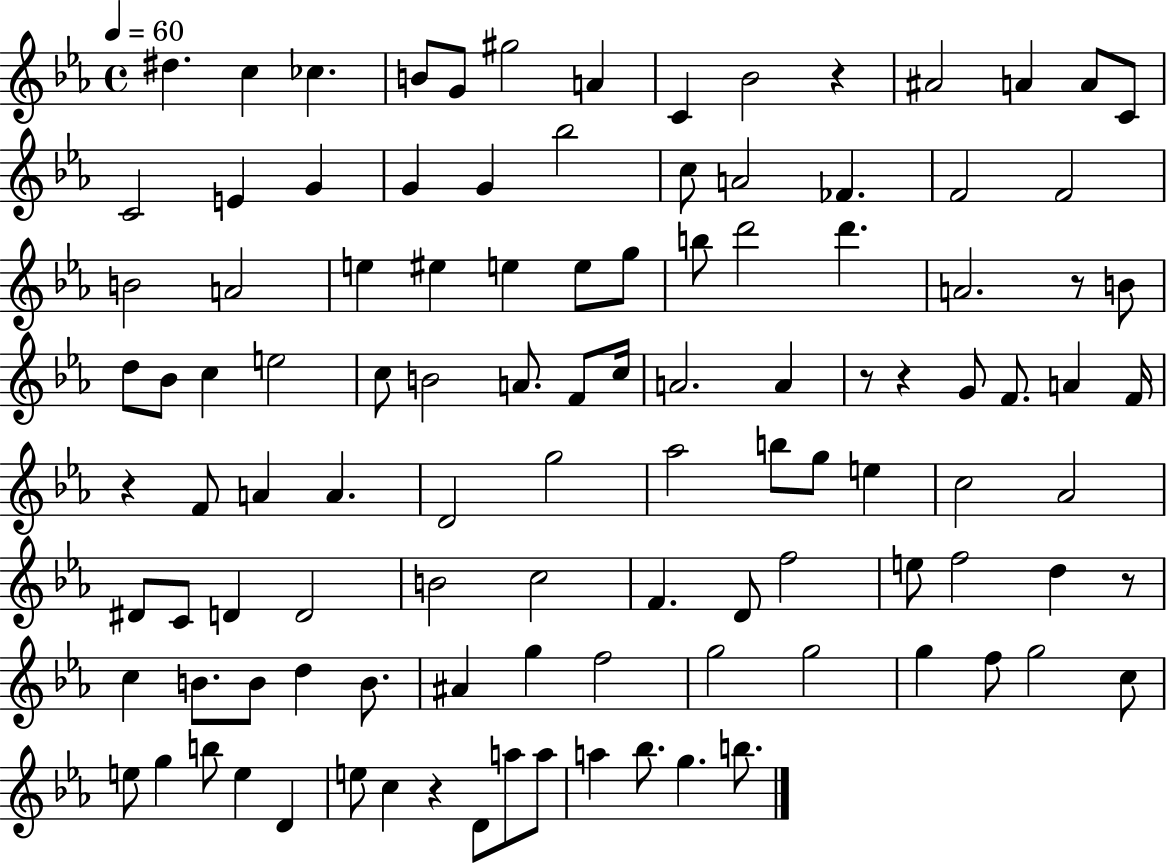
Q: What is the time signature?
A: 4/4